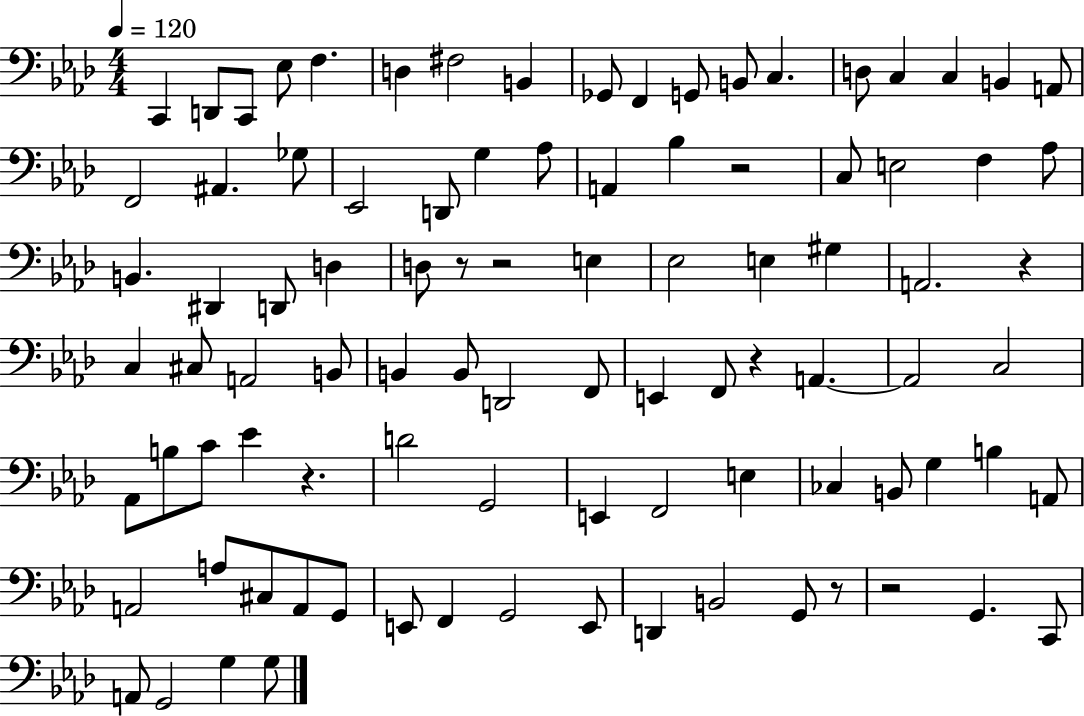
C2/q D2/e C2/e Eb3/e F3/q. D3/q F#3/h B2/q Gb2/e F2/q G2/e B2/e C3/q. D3/e C3/q C3/q B2/q A2/e F2/h A#2/q. Gb3/e Eb2/h D2/e G3/q Ab3/e A2/q Bb3/q R/h C3/e E3/h F3/q Ab3/e B2/q. D#2/q D2/e D3/q D3/e R/e R/h E3/q Eb3/h E3/q G#3/q A2/h. R/q C3/q C#3/e A2/h B2/e B2/q B2/e D2/h F2/e E2/q F2/e R/q A2/q. A2/h C3/h Ab2/e B3/e C4/e Eb4/q R/q. D4/h G2/h E2/q F2/h E3/q Cb3/q B2/e G3/q B3/q A2/e A2/h A3/e C#3/e A2/e G2/e E2/e F2/q G2/h E2/e D2/q B2/h G2/e R/e R/h G2/q. C2/e A2/e G2/h G3/q G3/e